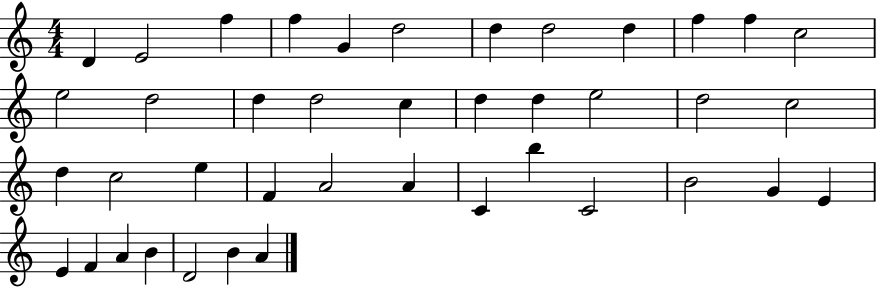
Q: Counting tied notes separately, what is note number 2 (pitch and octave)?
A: E4